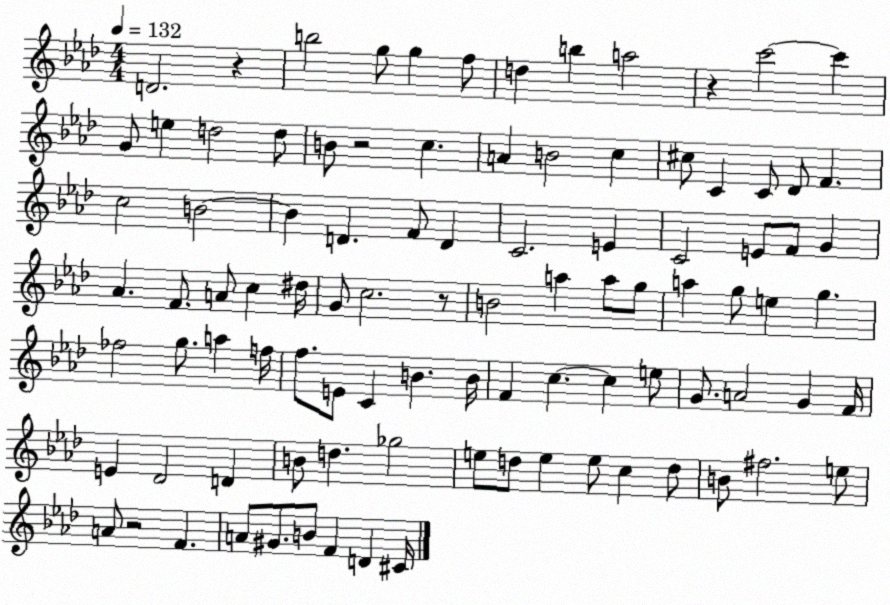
X:1
T:
M:4/4
L:1/8
Q:1/4=132
K:Ab
=D6 z2 | =b4 g g2 f | =d2 =b2 =a4 | z2 c'4- c'2 |
G =e2 =d4 =d | =B z4 c3 | =A2 =B4 c2 | ^c =C2 =C D F3 |
c4 =B4- | =B2 =D3 F =D2 | C6 =E2 | C4 =E F G2 |
A3 F3/2 =A c2 ^d/2 | G c6 z | =B4 =a2 =a g | =a2 g =e2 g3 |
_f4 g3/2 =a2 =f/2 | f3/2 =E C2 =B3 =B/2 | F2 c3- c2 =e | G3/2 =A4 G2 F/2 |
=E2 D4 =D2 | =B =d3 _g4 | =e =d =e2 =e c2 =d | =B ^f6 =e |
=A z4 F3 | =A ^G3/2 =B F2 =D2 ^C/2 |]